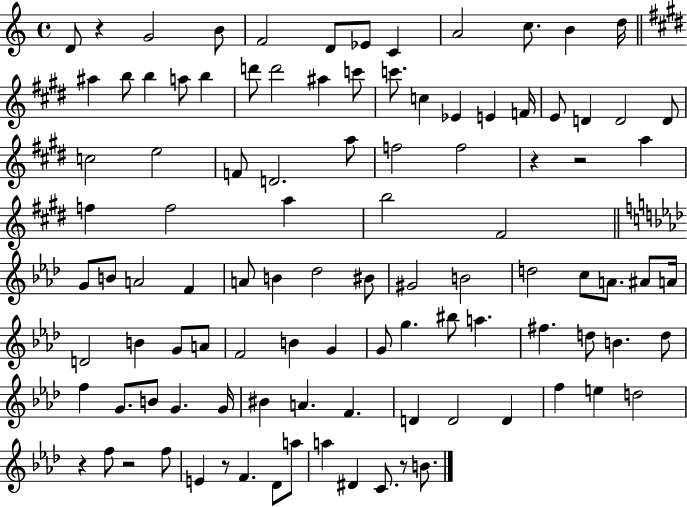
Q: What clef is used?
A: treble